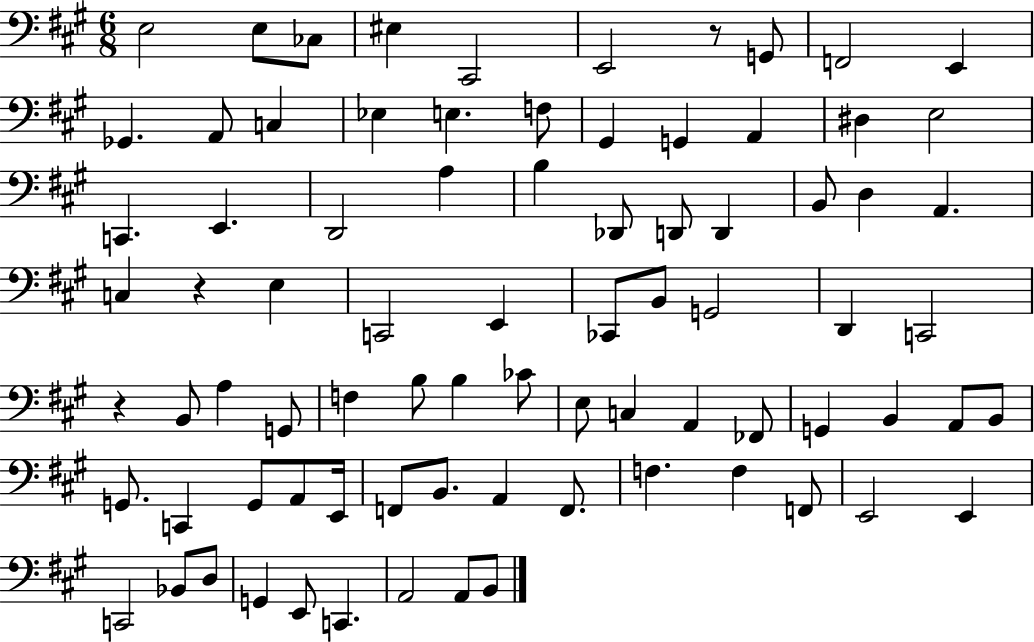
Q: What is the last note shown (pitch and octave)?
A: B2